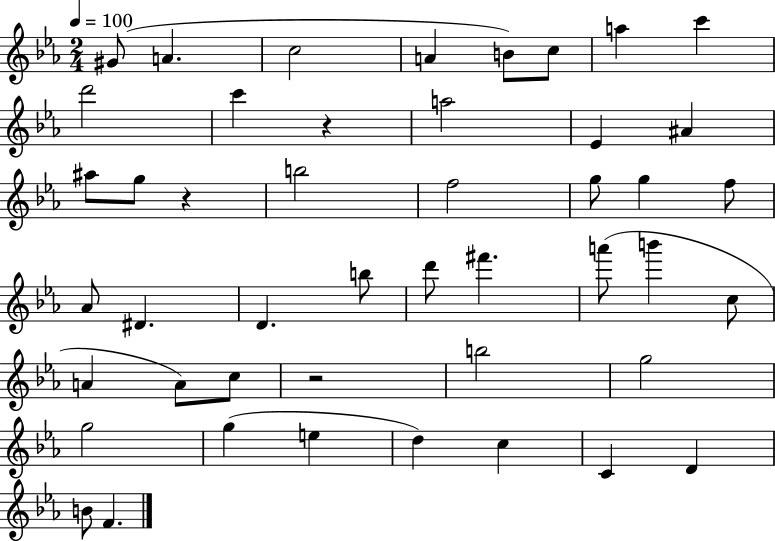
G#4/e A4/q. C5/h A4/q B4/e C5/e A5/q C6/q D6/h C6/q R/q A5/h Eb4/q A#4/q A#5/e G5/e R/q B5/h F5/h G5/e G5/q F5/e Ab4/e D#4/q. D4/q. B5/e D6/e F#6/q. A6/e B6/q C5/e A4/q A4/e C5/e R/h B5/h G5/h G5/h G5/q E5/q D5/q C5/q C4/q D4/q B4/e F4/q.